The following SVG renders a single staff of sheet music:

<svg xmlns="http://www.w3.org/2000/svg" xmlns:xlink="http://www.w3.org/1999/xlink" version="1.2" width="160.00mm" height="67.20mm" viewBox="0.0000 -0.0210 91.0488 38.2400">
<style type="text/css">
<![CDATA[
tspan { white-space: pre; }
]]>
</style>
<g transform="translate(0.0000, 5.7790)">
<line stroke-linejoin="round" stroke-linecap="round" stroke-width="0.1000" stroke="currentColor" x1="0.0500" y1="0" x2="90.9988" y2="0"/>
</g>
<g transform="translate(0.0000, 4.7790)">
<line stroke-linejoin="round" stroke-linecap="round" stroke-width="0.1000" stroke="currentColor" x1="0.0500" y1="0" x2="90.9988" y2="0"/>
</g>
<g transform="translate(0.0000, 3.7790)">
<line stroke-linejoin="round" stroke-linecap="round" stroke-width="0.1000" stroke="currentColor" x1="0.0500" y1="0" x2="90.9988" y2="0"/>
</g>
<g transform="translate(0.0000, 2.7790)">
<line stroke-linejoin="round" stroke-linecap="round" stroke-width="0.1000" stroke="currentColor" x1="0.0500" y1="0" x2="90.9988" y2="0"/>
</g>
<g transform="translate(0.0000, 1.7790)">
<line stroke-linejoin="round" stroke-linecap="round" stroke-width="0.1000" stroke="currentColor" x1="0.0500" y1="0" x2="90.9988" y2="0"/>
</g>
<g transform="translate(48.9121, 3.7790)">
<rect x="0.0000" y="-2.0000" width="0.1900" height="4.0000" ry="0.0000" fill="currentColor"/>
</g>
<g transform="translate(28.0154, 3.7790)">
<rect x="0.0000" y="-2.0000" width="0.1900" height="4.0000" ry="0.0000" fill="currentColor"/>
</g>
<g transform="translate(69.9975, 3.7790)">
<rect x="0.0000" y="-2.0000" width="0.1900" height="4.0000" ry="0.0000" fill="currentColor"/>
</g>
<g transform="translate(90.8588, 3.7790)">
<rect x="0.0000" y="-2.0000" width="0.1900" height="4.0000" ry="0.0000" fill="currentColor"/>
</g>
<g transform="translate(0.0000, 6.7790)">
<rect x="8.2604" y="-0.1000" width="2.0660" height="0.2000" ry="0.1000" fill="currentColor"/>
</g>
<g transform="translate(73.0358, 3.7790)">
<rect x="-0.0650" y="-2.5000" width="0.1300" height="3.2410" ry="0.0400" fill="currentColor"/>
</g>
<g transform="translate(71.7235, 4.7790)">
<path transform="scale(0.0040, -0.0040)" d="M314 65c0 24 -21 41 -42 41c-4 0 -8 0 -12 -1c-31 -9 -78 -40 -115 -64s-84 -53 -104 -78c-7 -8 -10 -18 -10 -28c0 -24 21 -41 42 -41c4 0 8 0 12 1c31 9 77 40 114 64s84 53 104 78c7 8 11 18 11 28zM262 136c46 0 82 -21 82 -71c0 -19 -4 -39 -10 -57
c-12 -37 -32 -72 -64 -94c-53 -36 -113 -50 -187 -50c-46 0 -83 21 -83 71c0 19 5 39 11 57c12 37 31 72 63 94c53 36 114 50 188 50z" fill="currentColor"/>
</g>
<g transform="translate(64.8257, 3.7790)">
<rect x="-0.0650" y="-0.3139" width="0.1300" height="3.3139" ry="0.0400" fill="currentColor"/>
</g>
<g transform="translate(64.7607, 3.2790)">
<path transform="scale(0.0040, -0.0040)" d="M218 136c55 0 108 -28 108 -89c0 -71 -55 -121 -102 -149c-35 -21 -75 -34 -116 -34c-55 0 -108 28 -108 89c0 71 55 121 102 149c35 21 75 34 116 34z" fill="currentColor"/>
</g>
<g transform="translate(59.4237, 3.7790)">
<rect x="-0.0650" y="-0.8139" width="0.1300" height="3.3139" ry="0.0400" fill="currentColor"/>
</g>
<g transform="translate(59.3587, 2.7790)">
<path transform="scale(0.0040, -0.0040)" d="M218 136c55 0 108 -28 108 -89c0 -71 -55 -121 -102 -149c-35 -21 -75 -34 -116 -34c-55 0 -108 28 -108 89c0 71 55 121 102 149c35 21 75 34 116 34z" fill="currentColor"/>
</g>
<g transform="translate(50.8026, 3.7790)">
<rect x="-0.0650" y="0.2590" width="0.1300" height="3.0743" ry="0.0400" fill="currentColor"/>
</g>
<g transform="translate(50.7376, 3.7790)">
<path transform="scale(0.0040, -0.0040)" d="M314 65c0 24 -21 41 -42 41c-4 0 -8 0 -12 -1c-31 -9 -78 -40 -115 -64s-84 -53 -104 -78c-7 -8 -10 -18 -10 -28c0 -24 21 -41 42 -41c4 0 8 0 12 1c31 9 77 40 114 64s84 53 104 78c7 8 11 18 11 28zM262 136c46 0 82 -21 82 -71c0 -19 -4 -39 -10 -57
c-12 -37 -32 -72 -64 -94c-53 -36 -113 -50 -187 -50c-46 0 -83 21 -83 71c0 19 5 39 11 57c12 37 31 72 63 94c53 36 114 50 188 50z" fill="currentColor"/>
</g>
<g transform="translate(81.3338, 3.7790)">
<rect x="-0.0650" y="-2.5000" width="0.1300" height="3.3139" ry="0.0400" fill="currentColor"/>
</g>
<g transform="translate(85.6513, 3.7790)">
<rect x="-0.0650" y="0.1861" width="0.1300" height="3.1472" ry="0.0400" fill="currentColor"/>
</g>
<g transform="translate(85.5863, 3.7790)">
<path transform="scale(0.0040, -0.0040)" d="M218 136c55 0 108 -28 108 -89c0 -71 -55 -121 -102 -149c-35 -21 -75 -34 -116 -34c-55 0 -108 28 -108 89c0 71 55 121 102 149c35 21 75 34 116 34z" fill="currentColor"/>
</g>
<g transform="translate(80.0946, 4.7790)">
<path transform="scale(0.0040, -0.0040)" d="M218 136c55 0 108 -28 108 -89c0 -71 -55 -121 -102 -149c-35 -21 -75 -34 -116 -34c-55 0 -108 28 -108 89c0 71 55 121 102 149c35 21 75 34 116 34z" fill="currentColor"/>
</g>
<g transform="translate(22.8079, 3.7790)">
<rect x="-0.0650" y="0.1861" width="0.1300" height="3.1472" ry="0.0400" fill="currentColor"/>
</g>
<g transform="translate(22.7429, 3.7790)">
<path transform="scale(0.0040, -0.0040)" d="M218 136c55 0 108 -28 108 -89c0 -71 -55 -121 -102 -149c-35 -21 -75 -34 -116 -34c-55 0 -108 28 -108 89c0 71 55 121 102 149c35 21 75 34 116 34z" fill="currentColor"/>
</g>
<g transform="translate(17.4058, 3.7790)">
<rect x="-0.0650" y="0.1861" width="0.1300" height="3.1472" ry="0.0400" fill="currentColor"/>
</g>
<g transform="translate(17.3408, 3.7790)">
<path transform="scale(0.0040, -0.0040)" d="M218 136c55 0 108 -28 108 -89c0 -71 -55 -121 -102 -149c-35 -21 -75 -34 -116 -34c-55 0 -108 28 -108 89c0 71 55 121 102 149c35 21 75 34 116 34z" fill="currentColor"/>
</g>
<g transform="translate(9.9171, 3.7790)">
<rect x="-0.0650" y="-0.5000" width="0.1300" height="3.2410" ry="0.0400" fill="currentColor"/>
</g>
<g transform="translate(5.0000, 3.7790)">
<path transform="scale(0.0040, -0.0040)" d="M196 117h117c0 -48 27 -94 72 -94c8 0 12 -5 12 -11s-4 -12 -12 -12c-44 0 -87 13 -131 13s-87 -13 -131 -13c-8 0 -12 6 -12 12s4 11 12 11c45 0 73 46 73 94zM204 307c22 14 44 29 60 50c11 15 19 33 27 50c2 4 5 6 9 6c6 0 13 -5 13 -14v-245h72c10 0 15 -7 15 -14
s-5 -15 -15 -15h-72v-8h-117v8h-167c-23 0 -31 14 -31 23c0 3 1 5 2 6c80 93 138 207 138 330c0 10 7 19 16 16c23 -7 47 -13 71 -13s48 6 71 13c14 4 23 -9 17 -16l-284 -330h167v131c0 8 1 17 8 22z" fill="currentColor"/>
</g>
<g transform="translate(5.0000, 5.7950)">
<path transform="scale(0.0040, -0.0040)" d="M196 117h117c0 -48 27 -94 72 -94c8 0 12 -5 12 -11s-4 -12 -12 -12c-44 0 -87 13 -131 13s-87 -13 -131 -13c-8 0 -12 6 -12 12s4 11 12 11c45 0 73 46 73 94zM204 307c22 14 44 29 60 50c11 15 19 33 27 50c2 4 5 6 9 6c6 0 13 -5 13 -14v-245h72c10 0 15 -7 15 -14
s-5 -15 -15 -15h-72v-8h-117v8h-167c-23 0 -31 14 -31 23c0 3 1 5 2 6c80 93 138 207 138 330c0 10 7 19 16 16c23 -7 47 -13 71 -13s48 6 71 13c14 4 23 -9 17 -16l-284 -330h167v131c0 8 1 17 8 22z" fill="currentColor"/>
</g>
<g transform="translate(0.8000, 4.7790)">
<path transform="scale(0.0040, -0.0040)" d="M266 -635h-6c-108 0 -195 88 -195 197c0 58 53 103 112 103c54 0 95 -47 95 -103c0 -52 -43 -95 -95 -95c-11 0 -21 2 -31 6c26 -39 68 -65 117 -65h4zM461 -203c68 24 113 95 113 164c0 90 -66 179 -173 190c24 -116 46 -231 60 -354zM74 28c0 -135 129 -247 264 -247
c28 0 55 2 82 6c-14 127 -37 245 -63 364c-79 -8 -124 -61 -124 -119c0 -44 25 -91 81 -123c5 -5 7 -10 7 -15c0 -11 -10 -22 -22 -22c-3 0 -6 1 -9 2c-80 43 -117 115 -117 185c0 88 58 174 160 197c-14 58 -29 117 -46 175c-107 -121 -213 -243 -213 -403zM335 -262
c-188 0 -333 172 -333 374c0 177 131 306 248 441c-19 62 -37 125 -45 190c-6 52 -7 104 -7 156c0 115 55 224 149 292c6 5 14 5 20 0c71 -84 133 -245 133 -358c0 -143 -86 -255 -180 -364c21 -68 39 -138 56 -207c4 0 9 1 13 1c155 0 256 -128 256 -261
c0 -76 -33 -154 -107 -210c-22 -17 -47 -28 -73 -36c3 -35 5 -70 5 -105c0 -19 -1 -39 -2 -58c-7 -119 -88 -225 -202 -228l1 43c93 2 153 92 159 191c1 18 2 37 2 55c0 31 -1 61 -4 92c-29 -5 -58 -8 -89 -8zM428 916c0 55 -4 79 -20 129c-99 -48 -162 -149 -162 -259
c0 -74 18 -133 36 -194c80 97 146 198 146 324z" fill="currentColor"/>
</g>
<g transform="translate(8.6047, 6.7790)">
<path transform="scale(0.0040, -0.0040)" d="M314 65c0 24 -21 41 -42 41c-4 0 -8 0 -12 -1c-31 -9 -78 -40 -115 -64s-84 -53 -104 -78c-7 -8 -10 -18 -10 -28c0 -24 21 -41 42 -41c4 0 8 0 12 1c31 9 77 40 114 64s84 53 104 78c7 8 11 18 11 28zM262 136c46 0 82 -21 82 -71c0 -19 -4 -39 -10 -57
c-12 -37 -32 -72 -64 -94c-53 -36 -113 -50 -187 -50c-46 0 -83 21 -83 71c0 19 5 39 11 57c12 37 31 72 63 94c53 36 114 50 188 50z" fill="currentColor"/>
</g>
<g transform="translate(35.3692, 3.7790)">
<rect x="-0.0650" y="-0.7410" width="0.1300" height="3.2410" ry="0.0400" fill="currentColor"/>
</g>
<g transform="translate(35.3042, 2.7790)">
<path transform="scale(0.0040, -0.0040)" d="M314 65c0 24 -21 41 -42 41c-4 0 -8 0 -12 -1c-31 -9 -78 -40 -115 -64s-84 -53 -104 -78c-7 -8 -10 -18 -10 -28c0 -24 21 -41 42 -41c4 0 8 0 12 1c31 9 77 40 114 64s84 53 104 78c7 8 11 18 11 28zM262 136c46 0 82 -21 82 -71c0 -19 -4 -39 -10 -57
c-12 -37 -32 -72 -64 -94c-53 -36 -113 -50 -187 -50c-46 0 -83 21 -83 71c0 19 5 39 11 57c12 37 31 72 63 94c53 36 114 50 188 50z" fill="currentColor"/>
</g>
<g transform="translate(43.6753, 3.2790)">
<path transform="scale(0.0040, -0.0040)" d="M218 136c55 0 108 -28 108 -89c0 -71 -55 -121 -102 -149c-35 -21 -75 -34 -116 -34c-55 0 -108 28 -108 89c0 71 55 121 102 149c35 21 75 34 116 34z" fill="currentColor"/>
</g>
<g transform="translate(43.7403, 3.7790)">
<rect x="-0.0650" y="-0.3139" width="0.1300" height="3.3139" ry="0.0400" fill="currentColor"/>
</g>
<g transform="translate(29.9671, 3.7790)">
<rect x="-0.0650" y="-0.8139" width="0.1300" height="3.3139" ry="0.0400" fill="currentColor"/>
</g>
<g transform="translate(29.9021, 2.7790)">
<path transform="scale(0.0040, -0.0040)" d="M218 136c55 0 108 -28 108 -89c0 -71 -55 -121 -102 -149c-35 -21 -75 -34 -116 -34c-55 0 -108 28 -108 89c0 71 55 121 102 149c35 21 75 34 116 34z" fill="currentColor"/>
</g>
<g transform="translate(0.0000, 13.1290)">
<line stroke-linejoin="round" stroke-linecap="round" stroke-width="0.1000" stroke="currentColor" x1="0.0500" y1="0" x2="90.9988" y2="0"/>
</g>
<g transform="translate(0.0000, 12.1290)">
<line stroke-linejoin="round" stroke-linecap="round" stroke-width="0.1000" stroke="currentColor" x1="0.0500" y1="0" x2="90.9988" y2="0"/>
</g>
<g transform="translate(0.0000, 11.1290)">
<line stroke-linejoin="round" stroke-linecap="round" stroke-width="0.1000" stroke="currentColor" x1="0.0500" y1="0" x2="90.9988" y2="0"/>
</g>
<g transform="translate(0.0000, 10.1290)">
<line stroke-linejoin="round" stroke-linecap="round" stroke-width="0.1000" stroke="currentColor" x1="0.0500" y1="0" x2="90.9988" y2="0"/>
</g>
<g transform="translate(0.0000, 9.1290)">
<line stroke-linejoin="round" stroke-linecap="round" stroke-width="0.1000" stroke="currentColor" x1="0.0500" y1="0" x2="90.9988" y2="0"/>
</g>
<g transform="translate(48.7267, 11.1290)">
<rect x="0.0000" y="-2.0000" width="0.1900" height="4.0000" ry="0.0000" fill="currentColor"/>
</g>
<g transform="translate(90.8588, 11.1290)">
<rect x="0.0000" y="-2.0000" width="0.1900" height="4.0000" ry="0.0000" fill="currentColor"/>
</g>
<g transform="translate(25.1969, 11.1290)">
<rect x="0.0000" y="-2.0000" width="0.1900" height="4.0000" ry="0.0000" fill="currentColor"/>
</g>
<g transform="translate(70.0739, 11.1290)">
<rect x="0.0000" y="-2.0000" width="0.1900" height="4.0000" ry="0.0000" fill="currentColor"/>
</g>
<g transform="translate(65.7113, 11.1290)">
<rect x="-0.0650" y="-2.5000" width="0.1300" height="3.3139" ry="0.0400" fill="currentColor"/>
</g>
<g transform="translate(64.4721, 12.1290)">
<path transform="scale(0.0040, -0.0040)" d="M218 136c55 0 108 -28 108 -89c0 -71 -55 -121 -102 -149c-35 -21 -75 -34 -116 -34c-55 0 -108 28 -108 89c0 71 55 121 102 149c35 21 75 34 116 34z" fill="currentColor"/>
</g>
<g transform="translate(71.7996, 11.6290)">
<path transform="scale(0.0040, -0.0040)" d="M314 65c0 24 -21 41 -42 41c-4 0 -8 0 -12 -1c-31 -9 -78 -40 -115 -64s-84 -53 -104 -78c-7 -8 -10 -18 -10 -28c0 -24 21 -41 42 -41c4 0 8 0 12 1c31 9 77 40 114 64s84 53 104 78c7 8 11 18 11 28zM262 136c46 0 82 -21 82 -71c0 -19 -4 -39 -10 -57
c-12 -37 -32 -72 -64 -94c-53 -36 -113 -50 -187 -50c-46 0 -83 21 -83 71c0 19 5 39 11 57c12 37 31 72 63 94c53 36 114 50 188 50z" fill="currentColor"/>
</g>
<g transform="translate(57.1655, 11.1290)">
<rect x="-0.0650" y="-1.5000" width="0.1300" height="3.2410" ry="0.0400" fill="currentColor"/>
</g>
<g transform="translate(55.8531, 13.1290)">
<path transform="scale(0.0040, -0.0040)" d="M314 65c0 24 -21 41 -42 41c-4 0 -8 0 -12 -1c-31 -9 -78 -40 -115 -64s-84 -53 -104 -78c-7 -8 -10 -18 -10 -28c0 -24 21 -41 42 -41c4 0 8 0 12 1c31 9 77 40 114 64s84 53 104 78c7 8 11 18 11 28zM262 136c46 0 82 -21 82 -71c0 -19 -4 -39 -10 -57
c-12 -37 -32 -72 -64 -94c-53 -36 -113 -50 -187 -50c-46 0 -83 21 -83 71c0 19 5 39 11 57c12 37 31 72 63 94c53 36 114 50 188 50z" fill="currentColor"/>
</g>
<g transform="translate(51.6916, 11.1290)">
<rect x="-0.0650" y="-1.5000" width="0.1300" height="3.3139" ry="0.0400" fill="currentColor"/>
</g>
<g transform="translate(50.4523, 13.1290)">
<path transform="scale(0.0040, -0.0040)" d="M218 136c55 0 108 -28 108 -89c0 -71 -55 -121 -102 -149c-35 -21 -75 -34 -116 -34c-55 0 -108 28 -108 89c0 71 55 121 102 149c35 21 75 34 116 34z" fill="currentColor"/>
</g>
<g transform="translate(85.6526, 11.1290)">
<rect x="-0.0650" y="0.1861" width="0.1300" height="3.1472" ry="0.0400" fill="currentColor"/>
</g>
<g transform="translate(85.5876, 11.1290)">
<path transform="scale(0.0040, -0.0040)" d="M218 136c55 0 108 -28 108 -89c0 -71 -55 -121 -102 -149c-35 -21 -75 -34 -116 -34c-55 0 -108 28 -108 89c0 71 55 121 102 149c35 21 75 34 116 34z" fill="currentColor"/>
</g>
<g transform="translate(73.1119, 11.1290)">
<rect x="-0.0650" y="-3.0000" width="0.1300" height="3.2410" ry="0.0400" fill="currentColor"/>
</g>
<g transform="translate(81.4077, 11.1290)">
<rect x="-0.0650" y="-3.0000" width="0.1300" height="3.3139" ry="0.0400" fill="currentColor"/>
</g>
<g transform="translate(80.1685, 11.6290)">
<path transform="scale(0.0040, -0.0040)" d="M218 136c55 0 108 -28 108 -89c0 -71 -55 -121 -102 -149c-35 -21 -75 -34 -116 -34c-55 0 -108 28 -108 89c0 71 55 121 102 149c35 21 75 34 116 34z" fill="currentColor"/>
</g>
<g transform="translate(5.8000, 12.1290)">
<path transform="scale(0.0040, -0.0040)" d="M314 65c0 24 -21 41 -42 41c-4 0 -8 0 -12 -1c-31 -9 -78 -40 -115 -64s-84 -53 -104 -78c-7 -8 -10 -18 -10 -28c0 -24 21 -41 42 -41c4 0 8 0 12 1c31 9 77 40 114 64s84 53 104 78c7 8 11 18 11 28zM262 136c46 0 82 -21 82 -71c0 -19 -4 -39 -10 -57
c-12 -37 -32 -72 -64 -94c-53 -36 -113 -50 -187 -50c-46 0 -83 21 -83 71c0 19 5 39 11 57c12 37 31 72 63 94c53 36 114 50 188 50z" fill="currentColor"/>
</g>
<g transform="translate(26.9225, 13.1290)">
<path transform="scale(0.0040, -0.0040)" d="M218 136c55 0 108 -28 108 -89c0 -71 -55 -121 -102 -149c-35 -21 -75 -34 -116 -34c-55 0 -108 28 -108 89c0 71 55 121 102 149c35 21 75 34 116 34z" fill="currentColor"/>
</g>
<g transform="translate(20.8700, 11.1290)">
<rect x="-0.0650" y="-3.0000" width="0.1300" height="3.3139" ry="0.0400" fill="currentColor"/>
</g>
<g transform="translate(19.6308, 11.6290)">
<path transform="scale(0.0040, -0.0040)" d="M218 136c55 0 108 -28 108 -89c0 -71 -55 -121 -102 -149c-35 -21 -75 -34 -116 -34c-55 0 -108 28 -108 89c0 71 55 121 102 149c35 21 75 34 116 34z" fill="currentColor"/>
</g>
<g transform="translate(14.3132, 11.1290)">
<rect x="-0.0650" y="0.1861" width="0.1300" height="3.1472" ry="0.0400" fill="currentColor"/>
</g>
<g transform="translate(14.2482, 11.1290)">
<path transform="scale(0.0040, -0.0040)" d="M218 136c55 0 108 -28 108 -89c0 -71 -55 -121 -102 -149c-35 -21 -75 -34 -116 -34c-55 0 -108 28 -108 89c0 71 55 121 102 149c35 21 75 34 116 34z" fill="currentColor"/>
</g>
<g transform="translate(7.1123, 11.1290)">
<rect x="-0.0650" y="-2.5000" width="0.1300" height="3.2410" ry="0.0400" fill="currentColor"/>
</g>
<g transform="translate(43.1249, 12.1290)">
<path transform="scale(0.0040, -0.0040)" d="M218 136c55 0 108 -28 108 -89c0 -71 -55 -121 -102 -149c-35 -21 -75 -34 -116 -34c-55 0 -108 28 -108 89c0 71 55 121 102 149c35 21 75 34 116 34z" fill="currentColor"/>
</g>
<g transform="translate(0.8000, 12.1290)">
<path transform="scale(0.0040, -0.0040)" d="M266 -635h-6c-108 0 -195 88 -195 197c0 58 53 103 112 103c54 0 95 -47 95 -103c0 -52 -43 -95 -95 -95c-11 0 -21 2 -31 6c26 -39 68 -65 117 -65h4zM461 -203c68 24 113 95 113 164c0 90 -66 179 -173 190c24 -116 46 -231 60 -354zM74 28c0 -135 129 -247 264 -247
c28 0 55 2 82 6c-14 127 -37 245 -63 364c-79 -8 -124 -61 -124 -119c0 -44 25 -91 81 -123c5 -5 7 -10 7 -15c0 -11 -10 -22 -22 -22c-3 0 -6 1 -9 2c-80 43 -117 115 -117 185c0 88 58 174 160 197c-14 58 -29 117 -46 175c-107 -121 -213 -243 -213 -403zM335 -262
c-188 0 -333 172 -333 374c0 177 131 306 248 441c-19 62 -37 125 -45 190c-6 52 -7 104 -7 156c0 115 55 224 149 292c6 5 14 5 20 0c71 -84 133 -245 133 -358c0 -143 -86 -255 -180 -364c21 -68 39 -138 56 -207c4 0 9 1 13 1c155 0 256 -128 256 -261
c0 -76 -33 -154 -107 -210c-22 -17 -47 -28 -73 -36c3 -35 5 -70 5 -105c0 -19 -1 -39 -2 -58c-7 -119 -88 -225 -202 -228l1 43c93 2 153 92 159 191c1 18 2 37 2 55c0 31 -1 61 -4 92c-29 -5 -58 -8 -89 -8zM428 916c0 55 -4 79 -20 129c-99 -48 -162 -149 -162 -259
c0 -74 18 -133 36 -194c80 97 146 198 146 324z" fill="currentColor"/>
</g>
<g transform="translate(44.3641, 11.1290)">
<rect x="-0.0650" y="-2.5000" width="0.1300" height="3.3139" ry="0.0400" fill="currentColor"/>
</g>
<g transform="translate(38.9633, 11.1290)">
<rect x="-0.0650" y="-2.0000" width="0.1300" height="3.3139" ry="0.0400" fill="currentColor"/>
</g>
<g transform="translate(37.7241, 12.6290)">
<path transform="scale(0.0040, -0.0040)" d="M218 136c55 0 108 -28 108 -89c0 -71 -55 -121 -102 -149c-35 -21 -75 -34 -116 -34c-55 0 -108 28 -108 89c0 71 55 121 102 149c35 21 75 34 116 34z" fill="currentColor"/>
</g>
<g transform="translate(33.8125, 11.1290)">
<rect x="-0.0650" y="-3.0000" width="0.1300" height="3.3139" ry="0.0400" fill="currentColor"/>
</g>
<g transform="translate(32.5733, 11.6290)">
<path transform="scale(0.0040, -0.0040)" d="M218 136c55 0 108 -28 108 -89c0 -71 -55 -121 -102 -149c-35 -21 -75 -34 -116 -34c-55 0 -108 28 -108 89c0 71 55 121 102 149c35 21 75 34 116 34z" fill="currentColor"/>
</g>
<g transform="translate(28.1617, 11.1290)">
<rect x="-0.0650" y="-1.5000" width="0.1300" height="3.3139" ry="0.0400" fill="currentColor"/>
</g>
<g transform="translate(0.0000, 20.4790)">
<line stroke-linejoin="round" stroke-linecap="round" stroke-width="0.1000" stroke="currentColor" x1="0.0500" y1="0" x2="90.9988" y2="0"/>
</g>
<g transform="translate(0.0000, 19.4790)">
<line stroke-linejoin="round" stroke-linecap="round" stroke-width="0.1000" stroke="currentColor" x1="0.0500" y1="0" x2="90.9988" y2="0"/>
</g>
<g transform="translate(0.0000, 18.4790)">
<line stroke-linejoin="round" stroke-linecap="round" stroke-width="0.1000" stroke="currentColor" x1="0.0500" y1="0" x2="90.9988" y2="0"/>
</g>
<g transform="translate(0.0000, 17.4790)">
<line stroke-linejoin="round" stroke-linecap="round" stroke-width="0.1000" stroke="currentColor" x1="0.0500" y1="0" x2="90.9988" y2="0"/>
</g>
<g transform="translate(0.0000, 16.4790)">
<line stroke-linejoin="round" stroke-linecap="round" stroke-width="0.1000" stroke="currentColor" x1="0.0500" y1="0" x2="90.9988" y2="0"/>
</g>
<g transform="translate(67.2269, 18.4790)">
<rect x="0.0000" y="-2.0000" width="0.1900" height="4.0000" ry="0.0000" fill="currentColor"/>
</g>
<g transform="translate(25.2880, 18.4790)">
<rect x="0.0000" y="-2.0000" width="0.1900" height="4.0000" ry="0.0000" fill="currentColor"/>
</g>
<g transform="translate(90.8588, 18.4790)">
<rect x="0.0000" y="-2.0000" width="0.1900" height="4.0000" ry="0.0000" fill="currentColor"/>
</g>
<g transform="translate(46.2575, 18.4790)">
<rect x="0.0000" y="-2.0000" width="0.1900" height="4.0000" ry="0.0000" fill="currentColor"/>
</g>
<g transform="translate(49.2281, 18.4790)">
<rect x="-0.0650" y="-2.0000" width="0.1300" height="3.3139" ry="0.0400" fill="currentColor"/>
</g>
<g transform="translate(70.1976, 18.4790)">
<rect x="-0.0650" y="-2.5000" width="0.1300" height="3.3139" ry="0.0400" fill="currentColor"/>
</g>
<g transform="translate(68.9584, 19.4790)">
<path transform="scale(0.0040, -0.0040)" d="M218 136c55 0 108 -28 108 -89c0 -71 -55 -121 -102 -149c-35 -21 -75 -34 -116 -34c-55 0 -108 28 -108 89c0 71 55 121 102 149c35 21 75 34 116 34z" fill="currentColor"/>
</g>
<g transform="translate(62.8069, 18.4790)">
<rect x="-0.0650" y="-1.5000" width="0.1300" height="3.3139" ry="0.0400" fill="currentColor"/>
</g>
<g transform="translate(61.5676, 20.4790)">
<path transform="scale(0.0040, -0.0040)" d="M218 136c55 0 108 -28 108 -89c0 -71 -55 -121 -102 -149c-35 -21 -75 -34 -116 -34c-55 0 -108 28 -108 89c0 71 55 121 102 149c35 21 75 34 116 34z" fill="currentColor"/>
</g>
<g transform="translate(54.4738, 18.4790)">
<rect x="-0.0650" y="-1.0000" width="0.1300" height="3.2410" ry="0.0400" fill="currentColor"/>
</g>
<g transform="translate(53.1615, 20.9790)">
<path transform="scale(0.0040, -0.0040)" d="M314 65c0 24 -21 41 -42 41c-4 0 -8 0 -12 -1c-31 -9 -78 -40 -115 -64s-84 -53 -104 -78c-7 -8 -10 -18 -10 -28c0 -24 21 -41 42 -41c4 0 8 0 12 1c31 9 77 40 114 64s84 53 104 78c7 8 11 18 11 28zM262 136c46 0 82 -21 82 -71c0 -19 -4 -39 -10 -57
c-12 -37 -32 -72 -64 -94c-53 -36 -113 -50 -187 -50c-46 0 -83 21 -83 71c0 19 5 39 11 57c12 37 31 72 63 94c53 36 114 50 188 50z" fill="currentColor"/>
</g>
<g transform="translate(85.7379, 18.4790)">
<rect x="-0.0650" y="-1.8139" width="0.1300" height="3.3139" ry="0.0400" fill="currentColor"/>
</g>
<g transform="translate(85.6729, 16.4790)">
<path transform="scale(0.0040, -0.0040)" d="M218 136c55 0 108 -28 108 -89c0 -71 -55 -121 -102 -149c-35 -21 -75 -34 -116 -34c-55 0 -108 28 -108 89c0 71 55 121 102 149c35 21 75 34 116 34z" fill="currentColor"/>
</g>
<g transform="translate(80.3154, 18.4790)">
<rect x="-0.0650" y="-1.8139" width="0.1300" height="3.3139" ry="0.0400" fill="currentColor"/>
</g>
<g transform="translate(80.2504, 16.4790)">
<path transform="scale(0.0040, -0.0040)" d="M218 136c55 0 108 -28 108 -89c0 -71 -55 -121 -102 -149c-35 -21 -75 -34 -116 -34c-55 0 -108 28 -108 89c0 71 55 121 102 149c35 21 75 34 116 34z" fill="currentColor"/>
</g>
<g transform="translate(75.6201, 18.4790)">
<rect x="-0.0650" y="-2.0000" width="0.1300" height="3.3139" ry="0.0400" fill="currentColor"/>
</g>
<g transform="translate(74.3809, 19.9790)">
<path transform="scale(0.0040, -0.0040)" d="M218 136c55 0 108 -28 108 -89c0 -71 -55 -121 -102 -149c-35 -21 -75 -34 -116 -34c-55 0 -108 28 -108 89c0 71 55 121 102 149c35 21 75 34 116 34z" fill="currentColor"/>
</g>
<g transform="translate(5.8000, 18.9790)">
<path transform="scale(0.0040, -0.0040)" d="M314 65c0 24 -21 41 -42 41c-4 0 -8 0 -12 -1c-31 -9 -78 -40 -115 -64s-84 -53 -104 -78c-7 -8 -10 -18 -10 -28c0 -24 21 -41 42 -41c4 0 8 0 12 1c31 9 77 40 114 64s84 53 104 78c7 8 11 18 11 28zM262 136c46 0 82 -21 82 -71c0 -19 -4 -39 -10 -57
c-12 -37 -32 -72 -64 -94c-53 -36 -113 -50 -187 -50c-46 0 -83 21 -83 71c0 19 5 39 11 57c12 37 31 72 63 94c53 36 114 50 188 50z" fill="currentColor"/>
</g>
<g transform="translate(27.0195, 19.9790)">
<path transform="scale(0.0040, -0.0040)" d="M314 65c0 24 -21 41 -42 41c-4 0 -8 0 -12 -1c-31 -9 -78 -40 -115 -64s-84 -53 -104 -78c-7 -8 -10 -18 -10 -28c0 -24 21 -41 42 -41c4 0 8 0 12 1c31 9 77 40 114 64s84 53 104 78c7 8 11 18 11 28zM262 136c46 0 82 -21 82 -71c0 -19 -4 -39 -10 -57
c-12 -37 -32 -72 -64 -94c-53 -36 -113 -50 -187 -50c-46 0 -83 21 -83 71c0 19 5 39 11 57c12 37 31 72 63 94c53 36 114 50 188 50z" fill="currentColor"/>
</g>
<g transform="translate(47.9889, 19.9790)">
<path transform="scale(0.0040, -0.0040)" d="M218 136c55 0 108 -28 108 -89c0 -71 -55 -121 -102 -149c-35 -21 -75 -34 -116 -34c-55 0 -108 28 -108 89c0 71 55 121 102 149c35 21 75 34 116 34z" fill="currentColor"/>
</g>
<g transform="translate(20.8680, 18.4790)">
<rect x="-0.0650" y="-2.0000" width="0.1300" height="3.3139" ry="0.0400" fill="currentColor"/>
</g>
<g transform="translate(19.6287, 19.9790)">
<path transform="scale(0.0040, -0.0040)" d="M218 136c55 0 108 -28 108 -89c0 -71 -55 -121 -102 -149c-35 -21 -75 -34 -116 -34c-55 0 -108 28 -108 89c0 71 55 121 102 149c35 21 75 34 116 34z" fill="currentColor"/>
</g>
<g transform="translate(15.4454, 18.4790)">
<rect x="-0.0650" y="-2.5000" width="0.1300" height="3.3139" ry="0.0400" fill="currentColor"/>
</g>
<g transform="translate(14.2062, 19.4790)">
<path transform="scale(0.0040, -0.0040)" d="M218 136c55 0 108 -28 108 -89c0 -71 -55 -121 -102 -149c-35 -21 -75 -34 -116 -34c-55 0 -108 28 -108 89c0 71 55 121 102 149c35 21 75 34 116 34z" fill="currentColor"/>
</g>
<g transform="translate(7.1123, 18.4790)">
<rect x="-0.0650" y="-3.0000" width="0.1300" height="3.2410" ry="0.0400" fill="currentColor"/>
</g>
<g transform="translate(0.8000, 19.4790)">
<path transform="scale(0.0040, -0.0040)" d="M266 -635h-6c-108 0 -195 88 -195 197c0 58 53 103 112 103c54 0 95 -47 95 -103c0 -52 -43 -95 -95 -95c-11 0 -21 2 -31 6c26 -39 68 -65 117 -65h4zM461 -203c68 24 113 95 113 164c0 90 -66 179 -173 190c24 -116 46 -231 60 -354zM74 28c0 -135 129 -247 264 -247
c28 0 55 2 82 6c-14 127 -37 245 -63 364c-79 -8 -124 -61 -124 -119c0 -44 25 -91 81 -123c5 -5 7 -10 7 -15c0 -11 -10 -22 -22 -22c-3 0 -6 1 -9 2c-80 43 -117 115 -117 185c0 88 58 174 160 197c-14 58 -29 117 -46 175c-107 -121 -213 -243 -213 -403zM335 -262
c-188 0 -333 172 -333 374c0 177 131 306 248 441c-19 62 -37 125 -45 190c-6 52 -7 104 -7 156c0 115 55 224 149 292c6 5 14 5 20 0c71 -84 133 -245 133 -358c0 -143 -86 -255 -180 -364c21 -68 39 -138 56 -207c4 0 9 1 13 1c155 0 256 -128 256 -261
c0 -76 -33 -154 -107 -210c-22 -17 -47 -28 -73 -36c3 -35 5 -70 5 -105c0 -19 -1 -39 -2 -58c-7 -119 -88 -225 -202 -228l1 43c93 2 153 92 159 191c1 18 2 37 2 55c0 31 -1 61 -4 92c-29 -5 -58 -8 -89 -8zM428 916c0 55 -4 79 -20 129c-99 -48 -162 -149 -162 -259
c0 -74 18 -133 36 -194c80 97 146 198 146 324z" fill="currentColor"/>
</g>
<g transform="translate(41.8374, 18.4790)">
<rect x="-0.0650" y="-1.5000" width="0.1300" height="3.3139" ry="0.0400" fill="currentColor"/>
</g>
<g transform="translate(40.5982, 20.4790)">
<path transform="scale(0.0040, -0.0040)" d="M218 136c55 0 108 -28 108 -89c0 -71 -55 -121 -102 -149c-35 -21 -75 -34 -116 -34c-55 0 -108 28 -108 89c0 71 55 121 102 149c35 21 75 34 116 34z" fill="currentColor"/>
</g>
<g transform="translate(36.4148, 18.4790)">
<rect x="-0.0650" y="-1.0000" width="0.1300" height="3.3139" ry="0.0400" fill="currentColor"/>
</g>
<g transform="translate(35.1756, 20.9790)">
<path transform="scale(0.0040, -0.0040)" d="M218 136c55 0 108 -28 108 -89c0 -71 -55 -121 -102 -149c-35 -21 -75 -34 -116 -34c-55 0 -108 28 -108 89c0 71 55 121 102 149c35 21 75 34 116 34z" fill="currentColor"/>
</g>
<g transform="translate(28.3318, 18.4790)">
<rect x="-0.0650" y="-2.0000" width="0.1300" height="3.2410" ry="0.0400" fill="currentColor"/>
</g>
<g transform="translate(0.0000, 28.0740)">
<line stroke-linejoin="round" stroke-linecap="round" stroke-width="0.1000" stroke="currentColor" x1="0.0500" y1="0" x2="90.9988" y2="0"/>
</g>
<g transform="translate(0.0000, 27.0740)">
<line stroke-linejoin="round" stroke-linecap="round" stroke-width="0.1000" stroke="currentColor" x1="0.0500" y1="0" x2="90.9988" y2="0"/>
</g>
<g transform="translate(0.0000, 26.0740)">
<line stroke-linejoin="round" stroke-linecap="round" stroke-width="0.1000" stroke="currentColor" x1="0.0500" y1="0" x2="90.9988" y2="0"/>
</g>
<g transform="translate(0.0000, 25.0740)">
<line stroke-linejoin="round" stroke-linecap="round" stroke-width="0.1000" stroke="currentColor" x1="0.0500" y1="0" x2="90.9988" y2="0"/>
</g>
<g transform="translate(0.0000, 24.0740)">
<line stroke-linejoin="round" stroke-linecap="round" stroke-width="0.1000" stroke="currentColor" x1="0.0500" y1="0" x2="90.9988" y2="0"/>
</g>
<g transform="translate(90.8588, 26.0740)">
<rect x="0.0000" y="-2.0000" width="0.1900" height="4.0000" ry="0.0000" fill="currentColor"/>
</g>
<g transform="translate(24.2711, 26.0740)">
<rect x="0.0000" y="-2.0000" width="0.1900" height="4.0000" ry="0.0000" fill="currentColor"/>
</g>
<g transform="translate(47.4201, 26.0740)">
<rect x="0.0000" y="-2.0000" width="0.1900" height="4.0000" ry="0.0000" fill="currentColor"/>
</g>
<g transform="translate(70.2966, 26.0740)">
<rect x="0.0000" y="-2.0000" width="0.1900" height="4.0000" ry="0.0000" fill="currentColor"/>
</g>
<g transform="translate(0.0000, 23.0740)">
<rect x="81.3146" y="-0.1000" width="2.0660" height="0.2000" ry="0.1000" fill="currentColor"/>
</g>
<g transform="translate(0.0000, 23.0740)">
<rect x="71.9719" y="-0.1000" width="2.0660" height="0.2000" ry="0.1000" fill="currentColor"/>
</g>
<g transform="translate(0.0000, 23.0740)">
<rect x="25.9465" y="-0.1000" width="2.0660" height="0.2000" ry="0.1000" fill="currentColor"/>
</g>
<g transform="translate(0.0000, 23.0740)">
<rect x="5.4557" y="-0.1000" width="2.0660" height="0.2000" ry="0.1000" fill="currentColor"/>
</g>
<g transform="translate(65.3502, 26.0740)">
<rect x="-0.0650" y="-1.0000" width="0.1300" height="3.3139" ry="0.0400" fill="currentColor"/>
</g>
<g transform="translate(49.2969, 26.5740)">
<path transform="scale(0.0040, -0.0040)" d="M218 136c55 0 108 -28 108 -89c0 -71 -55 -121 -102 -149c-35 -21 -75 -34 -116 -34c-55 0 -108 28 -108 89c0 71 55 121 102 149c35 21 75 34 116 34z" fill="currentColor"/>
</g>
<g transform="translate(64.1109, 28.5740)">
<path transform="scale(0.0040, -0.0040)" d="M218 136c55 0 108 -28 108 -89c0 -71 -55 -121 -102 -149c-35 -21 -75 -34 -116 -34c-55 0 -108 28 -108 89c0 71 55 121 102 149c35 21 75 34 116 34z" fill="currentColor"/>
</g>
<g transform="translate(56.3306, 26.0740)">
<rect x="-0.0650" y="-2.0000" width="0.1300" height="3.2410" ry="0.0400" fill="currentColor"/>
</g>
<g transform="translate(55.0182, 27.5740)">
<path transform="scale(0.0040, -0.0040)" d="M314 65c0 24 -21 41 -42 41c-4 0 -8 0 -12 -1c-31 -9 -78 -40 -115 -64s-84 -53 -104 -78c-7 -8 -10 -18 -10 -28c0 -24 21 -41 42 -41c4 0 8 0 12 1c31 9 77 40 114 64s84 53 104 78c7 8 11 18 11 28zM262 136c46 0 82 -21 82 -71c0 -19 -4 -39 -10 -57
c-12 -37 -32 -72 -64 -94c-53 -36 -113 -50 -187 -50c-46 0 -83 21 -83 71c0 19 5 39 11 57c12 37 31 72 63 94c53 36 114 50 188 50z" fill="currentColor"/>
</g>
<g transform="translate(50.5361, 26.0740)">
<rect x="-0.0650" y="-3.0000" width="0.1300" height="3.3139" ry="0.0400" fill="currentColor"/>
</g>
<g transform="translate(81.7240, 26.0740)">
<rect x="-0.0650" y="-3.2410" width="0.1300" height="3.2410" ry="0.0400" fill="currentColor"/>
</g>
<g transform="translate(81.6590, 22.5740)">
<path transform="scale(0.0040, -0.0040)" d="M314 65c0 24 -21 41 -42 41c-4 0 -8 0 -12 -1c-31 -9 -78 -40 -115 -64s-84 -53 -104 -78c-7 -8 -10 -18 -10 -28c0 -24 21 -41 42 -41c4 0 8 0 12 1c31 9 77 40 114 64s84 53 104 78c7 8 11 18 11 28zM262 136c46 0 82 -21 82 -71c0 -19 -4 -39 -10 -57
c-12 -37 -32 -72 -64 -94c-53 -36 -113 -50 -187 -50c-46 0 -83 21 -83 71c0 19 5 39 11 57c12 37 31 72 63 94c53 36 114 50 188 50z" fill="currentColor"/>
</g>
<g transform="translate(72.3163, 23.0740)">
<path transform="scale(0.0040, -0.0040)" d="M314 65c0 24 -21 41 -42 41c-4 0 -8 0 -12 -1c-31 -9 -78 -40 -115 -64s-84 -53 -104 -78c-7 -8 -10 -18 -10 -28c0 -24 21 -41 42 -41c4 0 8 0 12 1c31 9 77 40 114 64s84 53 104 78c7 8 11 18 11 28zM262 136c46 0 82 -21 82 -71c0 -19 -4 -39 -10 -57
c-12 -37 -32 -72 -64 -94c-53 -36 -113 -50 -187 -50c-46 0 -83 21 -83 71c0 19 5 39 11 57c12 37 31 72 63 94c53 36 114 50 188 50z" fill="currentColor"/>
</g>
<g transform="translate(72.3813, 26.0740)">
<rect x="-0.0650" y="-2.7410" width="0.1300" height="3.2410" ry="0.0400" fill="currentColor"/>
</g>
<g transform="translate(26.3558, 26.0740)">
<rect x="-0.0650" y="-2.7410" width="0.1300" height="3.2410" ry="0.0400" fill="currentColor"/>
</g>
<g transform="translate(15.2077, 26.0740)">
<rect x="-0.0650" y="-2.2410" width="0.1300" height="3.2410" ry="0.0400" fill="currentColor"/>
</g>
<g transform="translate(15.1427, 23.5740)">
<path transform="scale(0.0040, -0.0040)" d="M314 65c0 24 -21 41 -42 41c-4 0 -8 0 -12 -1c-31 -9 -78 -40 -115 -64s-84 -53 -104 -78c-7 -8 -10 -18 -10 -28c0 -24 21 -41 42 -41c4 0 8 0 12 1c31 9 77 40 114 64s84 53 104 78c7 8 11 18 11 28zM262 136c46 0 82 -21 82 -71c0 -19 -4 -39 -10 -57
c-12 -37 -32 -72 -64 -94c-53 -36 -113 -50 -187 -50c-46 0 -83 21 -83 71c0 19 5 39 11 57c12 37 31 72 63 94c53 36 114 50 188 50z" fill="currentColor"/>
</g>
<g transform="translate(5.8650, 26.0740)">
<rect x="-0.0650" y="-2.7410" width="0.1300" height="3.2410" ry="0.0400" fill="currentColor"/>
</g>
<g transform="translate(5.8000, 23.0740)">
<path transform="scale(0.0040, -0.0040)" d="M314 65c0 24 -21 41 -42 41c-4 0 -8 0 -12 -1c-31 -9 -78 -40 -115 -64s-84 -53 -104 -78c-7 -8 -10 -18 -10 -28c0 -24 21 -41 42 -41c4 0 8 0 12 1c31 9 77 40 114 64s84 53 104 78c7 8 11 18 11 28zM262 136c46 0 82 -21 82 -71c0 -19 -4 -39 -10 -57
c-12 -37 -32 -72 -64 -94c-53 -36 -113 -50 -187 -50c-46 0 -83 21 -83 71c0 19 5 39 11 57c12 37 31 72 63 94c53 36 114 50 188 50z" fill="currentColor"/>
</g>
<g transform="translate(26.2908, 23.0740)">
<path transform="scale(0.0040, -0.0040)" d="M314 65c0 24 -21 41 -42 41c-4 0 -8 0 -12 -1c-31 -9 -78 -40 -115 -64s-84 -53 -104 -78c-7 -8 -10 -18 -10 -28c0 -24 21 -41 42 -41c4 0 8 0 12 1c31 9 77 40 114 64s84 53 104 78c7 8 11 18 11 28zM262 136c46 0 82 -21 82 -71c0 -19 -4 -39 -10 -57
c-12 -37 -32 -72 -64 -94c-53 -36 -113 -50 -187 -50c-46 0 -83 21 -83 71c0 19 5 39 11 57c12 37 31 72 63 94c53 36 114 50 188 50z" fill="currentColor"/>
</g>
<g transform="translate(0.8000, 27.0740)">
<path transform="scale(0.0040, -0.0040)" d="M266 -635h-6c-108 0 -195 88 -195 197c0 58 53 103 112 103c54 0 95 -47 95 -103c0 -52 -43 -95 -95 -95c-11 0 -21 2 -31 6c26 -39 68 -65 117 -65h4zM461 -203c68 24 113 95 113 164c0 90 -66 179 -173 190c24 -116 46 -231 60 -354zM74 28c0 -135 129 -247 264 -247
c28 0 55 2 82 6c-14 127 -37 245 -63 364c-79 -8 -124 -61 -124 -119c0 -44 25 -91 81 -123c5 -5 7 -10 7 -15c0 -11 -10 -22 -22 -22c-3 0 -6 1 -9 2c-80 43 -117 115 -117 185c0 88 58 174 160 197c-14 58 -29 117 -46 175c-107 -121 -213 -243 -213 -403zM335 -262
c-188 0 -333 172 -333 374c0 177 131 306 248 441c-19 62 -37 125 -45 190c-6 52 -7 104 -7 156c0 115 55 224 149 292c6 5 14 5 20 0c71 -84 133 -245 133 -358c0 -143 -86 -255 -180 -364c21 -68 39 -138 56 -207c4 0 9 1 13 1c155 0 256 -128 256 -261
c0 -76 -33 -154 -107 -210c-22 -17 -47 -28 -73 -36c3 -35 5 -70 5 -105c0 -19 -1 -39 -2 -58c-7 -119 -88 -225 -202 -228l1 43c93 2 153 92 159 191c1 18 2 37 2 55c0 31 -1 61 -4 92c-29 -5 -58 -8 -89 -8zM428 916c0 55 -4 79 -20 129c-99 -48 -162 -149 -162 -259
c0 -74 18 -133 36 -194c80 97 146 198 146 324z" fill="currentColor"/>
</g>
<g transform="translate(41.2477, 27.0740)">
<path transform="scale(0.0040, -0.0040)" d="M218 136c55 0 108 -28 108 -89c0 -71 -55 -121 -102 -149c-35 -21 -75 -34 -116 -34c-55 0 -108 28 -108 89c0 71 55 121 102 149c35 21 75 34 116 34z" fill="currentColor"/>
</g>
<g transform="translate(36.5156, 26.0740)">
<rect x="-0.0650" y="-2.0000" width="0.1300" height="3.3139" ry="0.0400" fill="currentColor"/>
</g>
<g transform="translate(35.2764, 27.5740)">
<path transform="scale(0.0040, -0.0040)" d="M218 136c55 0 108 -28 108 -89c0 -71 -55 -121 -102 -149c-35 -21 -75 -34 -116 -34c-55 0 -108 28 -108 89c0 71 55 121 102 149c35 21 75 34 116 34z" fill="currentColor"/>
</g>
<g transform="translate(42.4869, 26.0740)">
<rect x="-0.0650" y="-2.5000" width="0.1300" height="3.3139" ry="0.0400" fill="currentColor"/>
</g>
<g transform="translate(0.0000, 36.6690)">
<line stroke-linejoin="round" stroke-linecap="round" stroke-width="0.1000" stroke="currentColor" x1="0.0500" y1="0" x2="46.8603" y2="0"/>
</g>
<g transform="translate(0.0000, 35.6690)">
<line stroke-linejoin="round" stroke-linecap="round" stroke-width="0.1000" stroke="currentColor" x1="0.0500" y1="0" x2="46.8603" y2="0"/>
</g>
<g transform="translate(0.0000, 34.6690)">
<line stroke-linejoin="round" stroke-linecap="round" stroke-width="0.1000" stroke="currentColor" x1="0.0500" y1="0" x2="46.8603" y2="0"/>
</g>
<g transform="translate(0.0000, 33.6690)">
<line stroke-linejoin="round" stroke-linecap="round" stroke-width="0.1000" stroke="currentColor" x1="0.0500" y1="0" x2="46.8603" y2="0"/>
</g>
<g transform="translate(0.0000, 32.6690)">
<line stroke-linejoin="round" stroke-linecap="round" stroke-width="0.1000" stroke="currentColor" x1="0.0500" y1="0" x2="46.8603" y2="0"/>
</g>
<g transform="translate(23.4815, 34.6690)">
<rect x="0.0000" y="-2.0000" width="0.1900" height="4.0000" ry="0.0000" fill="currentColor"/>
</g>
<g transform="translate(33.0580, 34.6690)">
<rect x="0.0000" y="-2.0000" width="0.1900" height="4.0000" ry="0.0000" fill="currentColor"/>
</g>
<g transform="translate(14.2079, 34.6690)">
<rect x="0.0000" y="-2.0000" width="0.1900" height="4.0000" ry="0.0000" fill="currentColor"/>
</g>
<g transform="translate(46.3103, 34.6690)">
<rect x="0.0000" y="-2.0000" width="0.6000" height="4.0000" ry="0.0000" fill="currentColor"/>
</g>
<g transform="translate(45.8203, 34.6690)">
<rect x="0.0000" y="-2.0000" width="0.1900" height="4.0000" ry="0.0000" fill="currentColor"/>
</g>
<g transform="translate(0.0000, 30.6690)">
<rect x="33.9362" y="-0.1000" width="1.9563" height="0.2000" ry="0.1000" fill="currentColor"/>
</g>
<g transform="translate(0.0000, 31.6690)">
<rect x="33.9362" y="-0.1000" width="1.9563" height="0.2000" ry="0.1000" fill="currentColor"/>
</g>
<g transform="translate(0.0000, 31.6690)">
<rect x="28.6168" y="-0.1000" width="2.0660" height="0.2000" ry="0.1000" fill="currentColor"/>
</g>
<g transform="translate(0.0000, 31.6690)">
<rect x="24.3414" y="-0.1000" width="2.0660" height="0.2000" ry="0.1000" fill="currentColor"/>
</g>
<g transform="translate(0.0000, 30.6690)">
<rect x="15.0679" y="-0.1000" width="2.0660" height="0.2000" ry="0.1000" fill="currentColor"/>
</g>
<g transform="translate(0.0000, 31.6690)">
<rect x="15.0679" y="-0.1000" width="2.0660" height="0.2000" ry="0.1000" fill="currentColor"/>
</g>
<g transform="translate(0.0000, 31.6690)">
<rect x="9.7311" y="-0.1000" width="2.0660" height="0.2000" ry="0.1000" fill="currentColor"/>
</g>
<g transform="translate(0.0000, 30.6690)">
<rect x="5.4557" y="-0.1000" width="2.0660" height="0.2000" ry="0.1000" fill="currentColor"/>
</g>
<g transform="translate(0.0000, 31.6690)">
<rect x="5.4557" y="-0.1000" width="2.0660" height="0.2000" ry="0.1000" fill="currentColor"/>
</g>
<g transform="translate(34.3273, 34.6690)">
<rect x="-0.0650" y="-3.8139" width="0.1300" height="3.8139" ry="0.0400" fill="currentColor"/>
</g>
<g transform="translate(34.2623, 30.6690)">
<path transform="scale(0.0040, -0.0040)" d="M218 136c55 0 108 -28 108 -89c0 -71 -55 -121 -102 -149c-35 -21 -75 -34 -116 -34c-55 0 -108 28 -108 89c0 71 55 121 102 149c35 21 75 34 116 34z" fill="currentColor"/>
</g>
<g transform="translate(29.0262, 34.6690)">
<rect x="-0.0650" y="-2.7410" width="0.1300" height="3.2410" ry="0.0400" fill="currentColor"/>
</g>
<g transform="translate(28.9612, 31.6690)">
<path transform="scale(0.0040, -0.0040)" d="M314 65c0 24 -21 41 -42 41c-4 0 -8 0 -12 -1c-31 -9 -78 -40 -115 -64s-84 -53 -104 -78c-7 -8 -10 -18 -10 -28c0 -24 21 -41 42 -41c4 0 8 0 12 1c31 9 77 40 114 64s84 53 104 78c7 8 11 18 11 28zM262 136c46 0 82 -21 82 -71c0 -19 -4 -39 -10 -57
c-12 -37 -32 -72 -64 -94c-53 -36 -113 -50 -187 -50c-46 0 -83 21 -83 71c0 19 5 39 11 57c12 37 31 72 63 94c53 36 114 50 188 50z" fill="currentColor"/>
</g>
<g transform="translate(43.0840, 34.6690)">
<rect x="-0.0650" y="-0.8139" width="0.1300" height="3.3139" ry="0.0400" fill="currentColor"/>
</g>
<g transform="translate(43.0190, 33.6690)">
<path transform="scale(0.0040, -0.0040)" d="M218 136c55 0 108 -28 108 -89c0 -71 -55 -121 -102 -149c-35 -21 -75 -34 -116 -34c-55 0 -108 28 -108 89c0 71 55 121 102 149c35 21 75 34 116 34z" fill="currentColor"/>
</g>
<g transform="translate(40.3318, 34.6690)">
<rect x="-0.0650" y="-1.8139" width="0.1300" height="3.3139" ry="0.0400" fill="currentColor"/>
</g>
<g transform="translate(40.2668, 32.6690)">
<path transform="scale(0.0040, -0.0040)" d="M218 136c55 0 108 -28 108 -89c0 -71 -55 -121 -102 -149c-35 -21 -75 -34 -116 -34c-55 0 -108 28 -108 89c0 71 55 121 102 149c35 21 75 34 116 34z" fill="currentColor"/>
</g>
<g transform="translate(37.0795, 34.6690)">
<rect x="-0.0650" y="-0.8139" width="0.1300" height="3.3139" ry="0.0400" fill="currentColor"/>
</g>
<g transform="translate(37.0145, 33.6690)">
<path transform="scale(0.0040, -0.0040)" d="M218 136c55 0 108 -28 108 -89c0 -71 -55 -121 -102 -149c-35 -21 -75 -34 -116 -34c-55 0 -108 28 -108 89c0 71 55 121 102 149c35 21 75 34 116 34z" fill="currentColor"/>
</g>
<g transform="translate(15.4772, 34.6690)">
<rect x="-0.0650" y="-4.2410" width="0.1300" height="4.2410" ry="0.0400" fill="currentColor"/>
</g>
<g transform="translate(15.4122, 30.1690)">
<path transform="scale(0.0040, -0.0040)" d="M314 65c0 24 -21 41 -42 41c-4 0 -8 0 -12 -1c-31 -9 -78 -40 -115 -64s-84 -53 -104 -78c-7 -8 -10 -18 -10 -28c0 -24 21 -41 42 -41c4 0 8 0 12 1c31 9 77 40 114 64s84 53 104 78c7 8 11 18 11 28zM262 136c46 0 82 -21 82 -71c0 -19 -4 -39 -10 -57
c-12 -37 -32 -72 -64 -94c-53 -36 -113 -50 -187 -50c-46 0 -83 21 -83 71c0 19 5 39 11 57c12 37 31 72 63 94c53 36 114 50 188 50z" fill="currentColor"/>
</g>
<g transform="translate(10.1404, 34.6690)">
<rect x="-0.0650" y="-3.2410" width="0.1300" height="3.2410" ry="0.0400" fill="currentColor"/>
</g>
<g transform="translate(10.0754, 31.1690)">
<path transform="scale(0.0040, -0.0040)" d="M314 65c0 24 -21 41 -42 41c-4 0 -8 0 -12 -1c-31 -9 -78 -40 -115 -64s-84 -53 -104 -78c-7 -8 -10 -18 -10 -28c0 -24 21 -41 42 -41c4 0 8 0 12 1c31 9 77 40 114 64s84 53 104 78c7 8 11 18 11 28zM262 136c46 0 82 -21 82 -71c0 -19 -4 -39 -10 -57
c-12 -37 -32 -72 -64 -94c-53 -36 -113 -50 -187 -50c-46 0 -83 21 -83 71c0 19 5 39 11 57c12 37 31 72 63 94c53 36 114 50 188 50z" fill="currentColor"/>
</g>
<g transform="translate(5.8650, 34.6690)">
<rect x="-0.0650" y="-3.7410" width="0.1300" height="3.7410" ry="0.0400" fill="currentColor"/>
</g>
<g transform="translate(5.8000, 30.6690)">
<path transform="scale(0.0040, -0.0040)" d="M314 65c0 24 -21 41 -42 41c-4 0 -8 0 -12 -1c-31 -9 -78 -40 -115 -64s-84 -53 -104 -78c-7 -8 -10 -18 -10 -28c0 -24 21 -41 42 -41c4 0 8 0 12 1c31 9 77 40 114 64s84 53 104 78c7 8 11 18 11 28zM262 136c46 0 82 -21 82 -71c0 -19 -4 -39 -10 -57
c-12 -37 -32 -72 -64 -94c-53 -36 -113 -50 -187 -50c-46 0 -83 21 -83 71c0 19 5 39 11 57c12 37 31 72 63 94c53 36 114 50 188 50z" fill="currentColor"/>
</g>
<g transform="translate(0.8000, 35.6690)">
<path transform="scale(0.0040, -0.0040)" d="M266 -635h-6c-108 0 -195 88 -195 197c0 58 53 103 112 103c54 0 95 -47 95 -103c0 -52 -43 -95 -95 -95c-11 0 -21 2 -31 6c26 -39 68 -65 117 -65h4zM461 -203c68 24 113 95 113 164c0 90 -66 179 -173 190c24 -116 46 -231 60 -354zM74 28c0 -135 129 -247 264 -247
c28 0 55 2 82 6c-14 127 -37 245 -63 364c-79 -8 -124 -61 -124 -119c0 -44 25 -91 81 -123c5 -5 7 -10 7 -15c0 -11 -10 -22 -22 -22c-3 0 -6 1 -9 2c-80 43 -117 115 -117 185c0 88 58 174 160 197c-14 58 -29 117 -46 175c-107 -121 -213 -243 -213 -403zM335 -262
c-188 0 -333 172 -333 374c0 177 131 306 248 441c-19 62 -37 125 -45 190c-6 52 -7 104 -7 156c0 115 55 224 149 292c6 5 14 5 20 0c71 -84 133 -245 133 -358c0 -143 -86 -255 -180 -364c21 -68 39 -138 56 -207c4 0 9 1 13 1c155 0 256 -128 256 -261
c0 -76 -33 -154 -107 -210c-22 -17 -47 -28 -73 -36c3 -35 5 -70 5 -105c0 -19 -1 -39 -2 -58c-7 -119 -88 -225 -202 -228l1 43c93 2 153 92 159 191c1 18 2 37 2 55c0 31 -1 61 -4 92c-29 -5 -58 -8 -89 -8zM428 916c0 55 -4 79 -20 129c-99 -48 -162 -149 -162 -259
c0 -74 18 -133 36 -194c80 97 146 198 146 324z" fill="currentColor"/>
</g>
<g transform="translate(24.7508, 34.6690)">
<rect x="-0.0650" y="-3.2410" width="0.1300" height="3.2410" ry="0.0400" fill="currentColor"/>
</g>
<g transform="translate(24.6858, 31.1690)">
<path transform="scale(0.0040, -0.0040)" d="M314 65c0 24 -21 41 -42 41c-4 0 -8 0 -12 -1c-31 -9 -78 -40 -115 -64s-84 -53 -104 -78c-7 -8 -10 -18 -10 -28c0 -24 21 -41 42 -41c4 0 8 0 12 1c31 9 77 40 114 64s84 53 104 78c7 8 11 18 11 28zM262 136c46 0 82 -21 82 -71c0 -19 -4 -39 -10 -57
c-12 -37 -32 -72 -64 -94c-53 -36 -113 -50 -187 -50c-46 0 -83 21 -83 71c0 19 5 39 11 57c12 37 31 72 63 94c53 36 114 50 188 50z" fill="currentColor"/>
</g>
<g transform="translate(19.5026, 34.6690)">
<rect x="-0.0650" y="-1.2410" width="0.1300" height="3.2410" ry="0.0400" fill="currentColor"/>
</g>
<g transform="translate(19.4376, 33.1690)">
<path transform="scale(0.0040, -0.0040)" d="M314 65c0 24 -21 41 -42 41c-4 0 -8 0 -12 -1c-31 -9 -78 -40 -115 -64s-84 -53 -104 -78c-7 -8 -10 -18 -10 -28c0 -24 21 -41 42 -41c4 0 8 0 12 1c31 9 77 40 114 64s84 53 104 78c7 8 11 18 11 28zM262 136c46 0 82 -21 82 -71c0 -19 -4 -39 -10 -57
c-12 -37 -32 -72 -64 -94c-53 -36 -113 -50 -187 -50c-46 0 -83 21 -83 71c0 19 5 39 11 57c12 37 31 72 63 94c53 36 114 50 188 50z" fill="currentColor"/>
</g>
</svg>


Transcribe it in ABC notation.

X:1
T:
M:4/4
L:1/8
K:C
C4 B2 B2 | d2 d4 c2 | B4 d2 c2 | G4 G2 B2 |
G4 B2 A2 | E2 A2 F2 G2 | E2 E4 G2 | A4 A2 B2 |
A4 G2 F2 | F4 D2 E2 | F2 D4 E2 | G2 F2 f2 f2 |
a4 g4 | a4 F2 G2 | A2 F4 D2 | a4 b4 |
c'4 b4 | d'4 e4 | b4 a4 | c'2 d2 f2 d2 |]